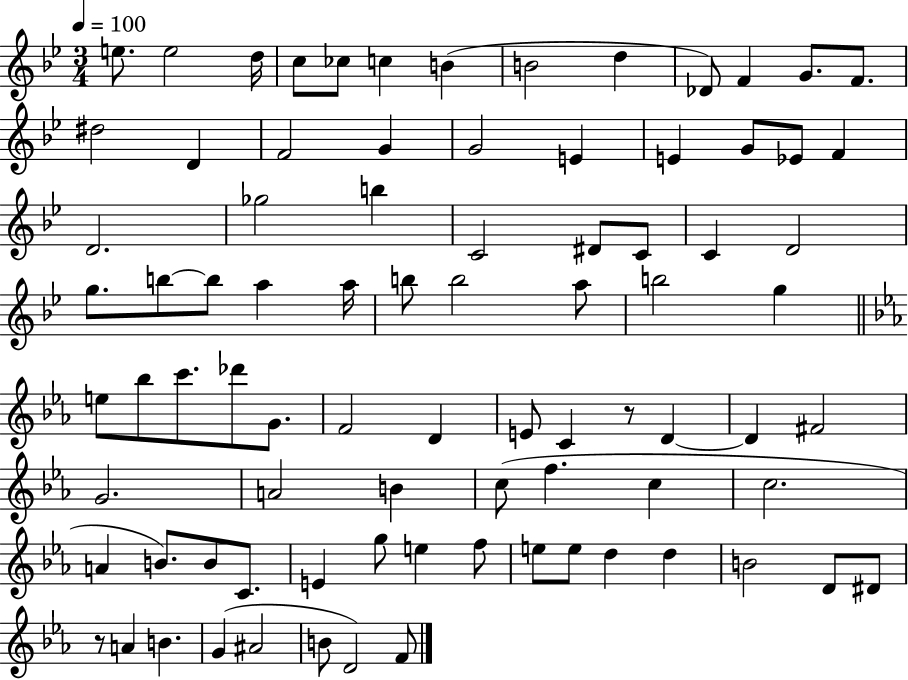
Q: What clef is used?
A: treble